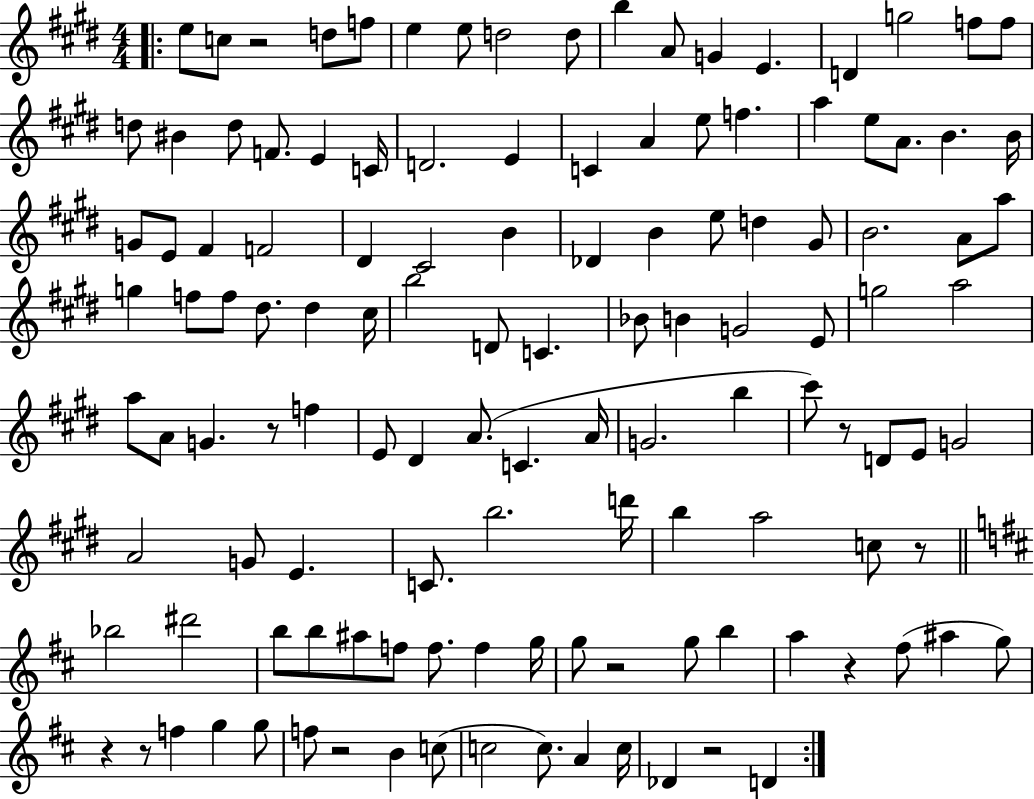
E5/e C5/e R/h D5/e F5/e E5/q E5/e D5/h D5/e B5/q A4/e G4/q E4/q. D4/q G5/h F5/e F5/e D5/e B#4/q D5/e F4/e. E4/q C4/s D4/h. E4/q C4/q A4/q E5/e F5/q. A5/q E5/e A4/e. B4/q. B4/s G4/e E4/e F#4/q F4/h D#4/q C#4/h B4/q Db4/q B4/q E5/e D5/q G#4/e B4/h. A4/e A5/e G5/q F5/e F5/e D#5/e. D#5/q C#5/s B5/h D4/e C4/q. Bb4/e B4/q G4/h E4/e G5/h A5/h A5/e A4/e G4/q. R/e F5/q E4/e D#4/q A4/e. C4/q. A4/s G4/h. B5/q C#6/e R/e D4/e E4/e G4/h A4/h G4/e E4/q. C4/e. B5/h. D6/s B5/q A5/h C5/e R/e Bb5/h D#6/h B5/e B5/e A#5/e F5/e F5/e. F5/q G5/s G5/e R/h G5/e B5/q A5/q R/q F#5/e A#5/q G5/e R/q R/e F5/q G5/q G5/e F5/e R/h B4/q C5/e C5/h C5/e. A4/q C5/s Db4/q R/h D4/q